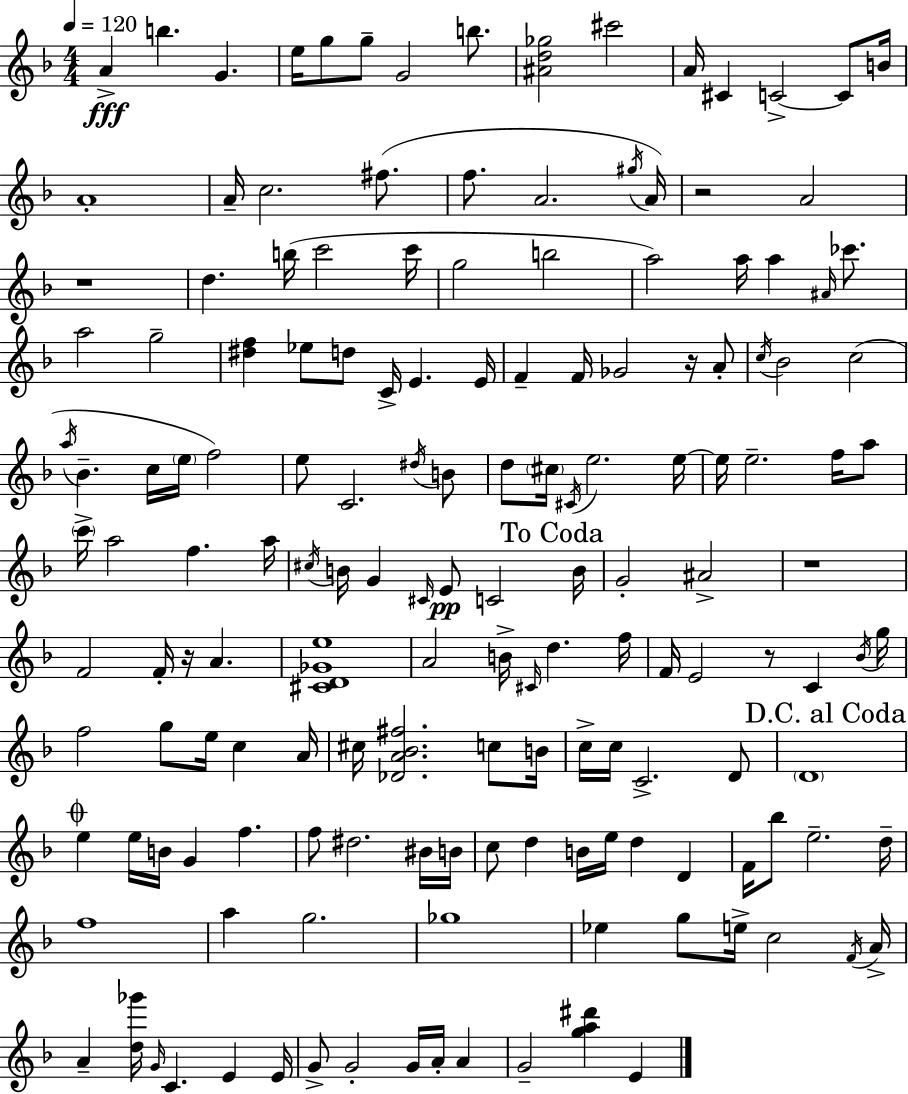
{
  \clef treble
  \numericTimeSignature
  \time 4/4
  \key f \major
  \tempo 4 = 120
  a'4->\fff b''4. g'4. | e''16 g''8 g''8-- g'2 b''8. | <ais' d'' ges''>2 cis'''2 | a'16 cis'4 c'2->~ c'8 b'16 | \break a'1-. | a'16-- c''2. fis''8.( | f''8. a'2. \acciaccatura { gis''16 }) a'16 | r2 a'2 | \break r1 | d''4. b''16( c'''2 c'''16 | g''2 b''2 | a''2) a''16 a''4 \grace { ais'16 } ces'''8. | \break a''2 g''2-- | <dis'' f''>4 ees''8 d''8 c'16-> e'4. e'16 | f'4-- f'16 ges'2 r16 a'8-. | \acciaccatura { c''16 } bes'2 c''2( | \break \acciaccatura { a''16 } bes'4.-- c''16 \parenthesize e''16 f''2) | e''8 c'2. \acciaccatura { dis''16 } b'8 | d''8 \parenthesize cis''16 \acciaccatura { cis'16 } e''2. e''16~ | e''16 e''2.-- f''16 a''8 | \break \parenthesize c'''16-> a''2 f''4. a''16 | \acciaccatura { cis''16 } b'16 g'4 \grace { cis'16 } e'8\pp c'2 b'16 | \once \override Score.RehearsalMark.break-visibility = #begin-of-line-invisible \once \override Score.RehearsalMark.self-alignment-X = #RIGHT \mark "To Coda" g'2-. ais'2-> | r1 | \break f'2 f'16-. r16 a'4. | <cis' d' ges' e''>1 | a'2 b'16-> \grace { cis'16 } d''4. f''16 | f'16 e'2 r8 c'4 \acciaccatura { bes'16 } g''16 | \break f''2 g''8 e''16 c''4 a'16 | cis''16 <des' a' bes' fis''>2. c''8 b'16 | c''16-> c''16 c'2.-> d'8 | \parenthesize d'1 | \break \once \override Score.RehearsalMark.break-visibility = #begin-of-line-invisible \once \override Score.RehearsalMark.self-alignment-X = #RIGHT \mark "D.C. al Coda" <>^\markup { \musicglyph "scripts.coda" } e''4 e''16 b'16 g'4 f''4. | f''8 dis''2. bis'16 b'16 | c''8 d''4 b'16 e''16 d''4 d'4 | f'16 bes''8 e''2.-- d''16-- | \break f''1 | a''4 g''2. | ges''1 | ees''4 g''8 e''16-> c''2 \acciaccatura { f'16 } a'16-> | \break a'4-- <d'' ges'''>16 \grace { g'16 } c'4. e'4 e'16 | g'8-> g'2-. g'16 a'16-. a'4 | g'2-- <g'' a'' dis'''>4 e'4 | \bar "|."
}